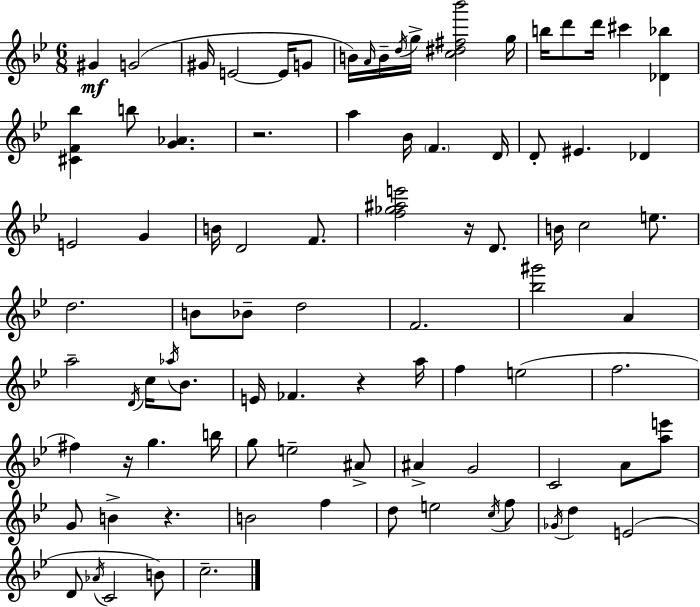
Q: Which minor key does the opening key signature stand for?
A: G minor